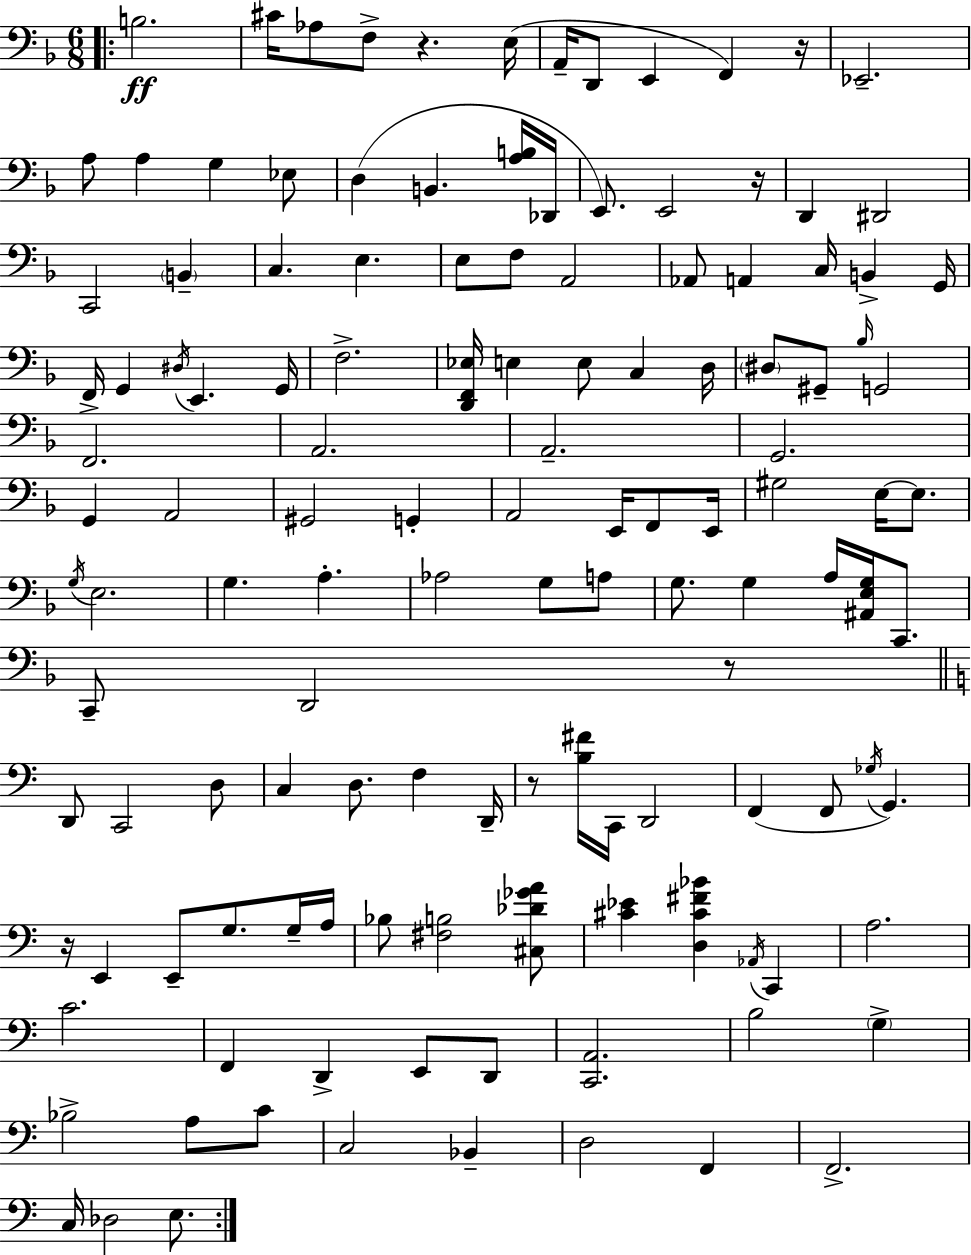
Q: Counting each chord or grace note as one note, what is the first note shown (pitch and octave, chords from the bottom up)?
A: B3